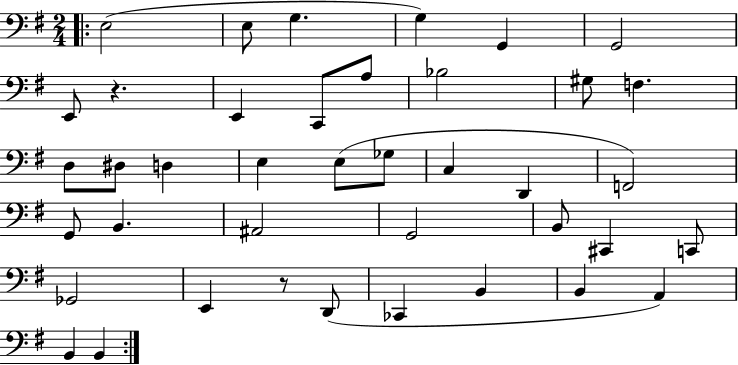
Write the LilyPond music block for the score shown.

{
  \clef bass
  \numericTimeSignature
  \time 2/4
  \key g \major
  \repeat volta 2 { \bar ".|:" e2( | e8 g4. | g4) g,4 | g,2 | \break e,8 r4. | e,4 c,8 a8 | bes2 | gis8 f4. | \break d8 dis8 d4 | e4 e8( ges8 | c4 d,4 | f,2) | \break g,8 b,4. | ais,2 | g,2 | b,8 cis,4 c,8 | \break ges,2 | e,4 r8 d,8( | ces,4 b,4 | b,4 a,4) | \break b,4 b,4 | }
}